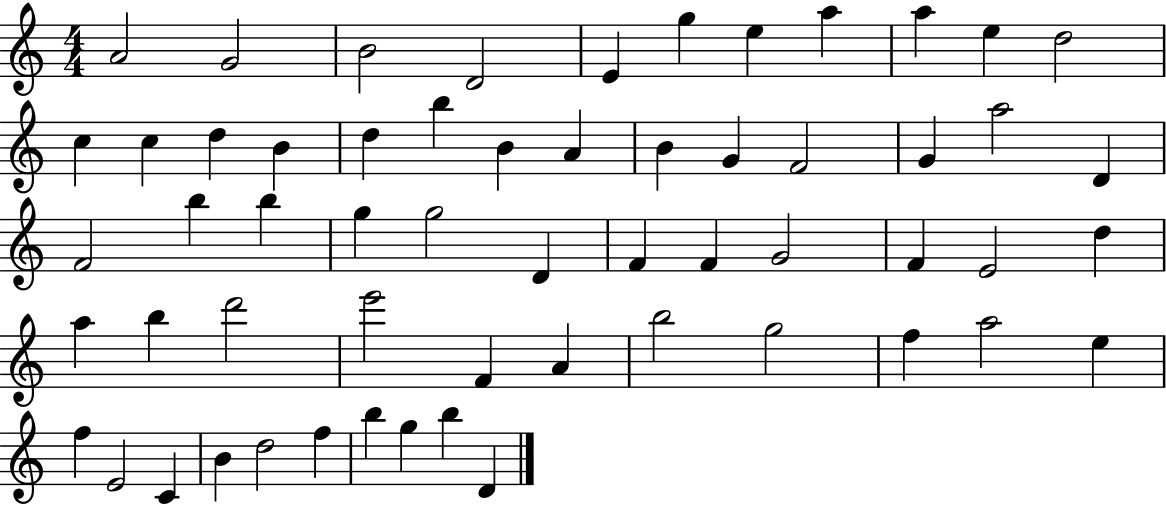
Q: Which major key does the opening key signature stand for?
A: C major